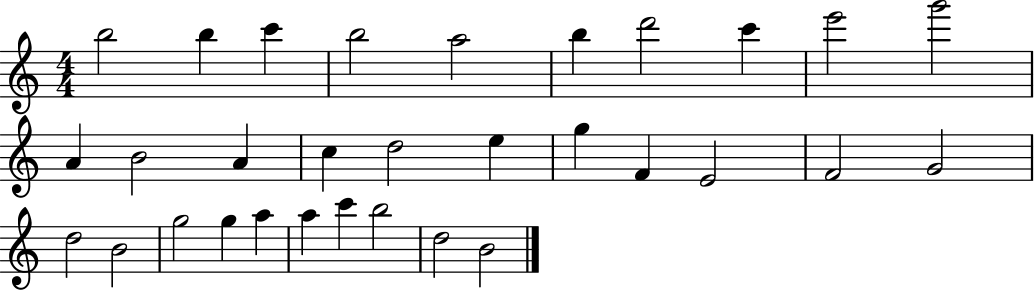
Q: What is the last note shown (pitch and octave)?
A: B4